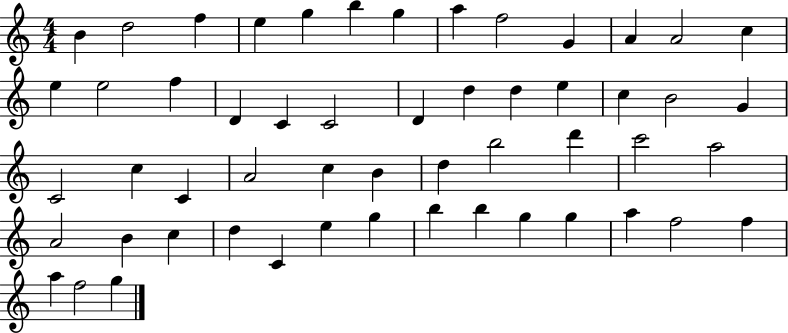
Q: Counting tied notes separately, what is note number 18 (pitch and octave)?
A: C4